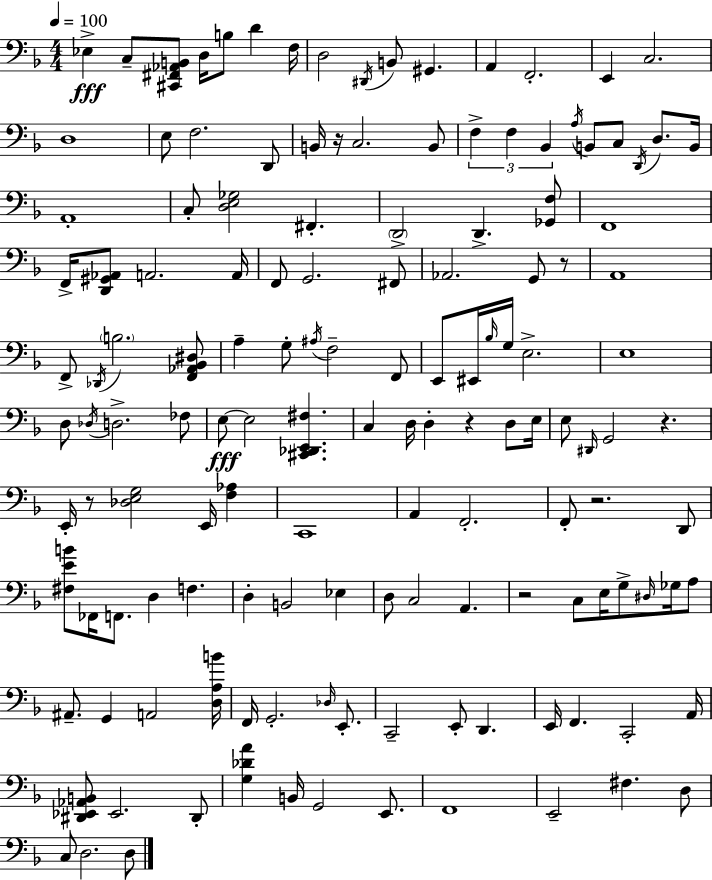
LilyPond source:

{
  \clef bass
  \numericTimeSignature
  \time 4/4
  \key f \major
  \tempo 4 = 100
  ees4->\fff c8-- <cis, fis, aes, b,>8 d16 b8 d'4 f16 | d2 \acciaccatura { dis,16 } b,8 gis,4. | a,4 f,2.-. | e,4 c2. | \break d1 | e8 f2. d,8 | b,16 r16 c2. b,8 | \tuplet 3/2 { f4-> f4 bes,4 } \acciaccatura { a16 } b,8 c8 \acciaccatura { d,16 } d8. b,16 | \break a,1-. | c8-. <d e ges>2 fis,4.-. | \parenthesize d,2-> d,4.-> <ges, f>8 | f,1 | \break f,16-> <d, gis, aes,>8 a,2. a,16 | f,8 g,2. fis,8 | aes,2. g,8 r8 | a,1 | \break f,8-> \acciaccatura { des,16 } \parenthesize b2. <f, aes, bes, dis>8 | a4-- g8-. \acciaccatura { ais16 } f2-- f,8 | e,8 eis,16 \grace { bes16 } g16 e2.-> | e1 | \break d8 \acciaccatura { des16 } d2.-> fes8 | e8~\fff e2 <cis, des, e, fis>4. | c4 d16 d4-. r4 d8 e16 | e8 \grace { dis,16 } g,2 r4. | \break e,16-. r8 <des e g>2 e,16 <f aes>4 | c,1 | a,4 f,2.-. | f,8-. r2. d,8 | \break <fis e' b'>8 fes,16 f,8. d4 f4. | d4-. b,2 ees4 | d8 c2 a,4. | r2 c8 e16 g8-> \grace { dis16 } ges16 a8 | \break ais,8.-- g,4 a,2 <d a b'>16 | f,16 g,2.-. \grace { des16 } e,8.-. | c,2-- e,8-. d,4. | e,16 f,4. c,2-. a,16 | \break <dis, ees, aes, b,>8 ees,2. dis,8-. | <g des' a'>4 b,16 g,2 e,8. | f,1 | e,2-- fis4. d8 | \break c8 d2. d8 | \bar "|."
}